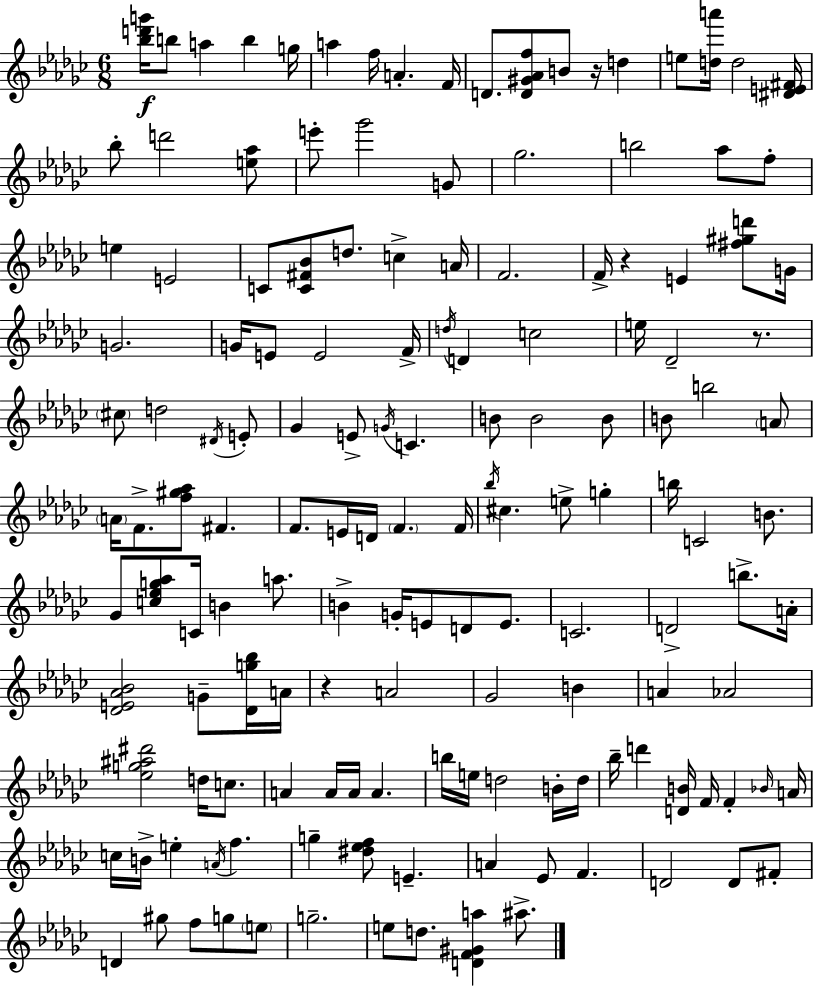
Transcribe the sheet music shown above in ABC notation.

X:1
T:
M:6/8
L:1/8
K:Ebm
!f![b=d'=g']/2 =b =a2 =b2 =g/2 | =a2 f/2 .=A3 F/2 | =D3/2 [=D^GAf] =B z/2 =d2 | =e [=d=a']/2 =d4 [^D=E^F]/2 |
.b =d'4 [=ea] | .=e' g'4 =G | g6 | =b4 a .f |
=e2 =E4 | =C [=C^FB] =d3/2 !accent!=c2 =A/2 | F6 | !accent!F/2 z2 =E2 [^f^g=d'] =G/2 |
=G6 | =G/2 =E =E4 !accent!F/2 | {/=d/2} =D2 =c4 | =e/2 !tenuto!D4 z3/2 |
^c =d4 {/^D/2} .=E | G2 !accent!=E {/=G/2} =C3 | =B =B4 =B | =B =b4 =A |
=A/2 !accent!F3/2 [f^g_a] ^F3 | F3/2 =E/2 =D/2 F3 F/2 | {/b/2} ^c3 !accent!=e .=g2 | =b/2 =C4 =B3/2 |
G [=ce=ga] =C/2 =B2 =a3/2 | !accent!=B2 .=G/2 =E =D =E3/2 | =C6 | !accent!=D4 !accent!=b3/2 .=A/2 |
[D=EAB]4 !tenuto!=G [D=gb]/2 =A/2 | z2 =A4 | G4 =B2 | =A2 _A4 |
[e=g^a^d']4 =d/2 =c3/2 | =A2 =A/2 =A/2 =A3 | =b/2 =e/2 =d4 .=B/2 =d/2 | !tenuto!b/2 =d'2 [=D=B]/2 F/2 .F2 {_B/2} =A/2 |
=c/2 !accent!=B/2 .=e2 {/=A/2} f3 | !tenuto!=g2 [^def] !tenuto!=E3 | =A2 E F3 | =D4 =D .^F |
=D2 ^g f =g =e | !tenuto!=g6 | =e =d3/2 [=DF^G=a]2 !accent!^a3/2 |]